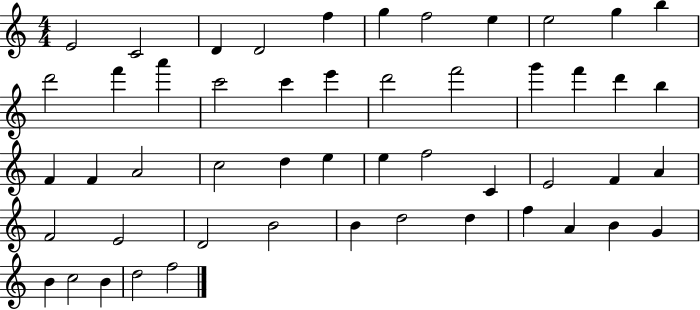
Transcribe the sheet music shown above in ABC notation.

X:1
T:
M:4/4
L:1/8
K:C
E4 C4 | D2 D4 f2 | g2 f4 e2 | e4 g2 b2 |
d'4 f'2 a'2 | c'4 c'2 e'2 | d'4 f'4 | g'2 f'2 d'2 b2 |
F2 F2 A4 | c4 d2 e2 | e2 f4 C2 | E4 F2 A2 |
F4 E4 | D4 B4 | B2 d4 d2 | f2 A2 B2 G2 |
B2 c4 B2 | d4 f4 |]